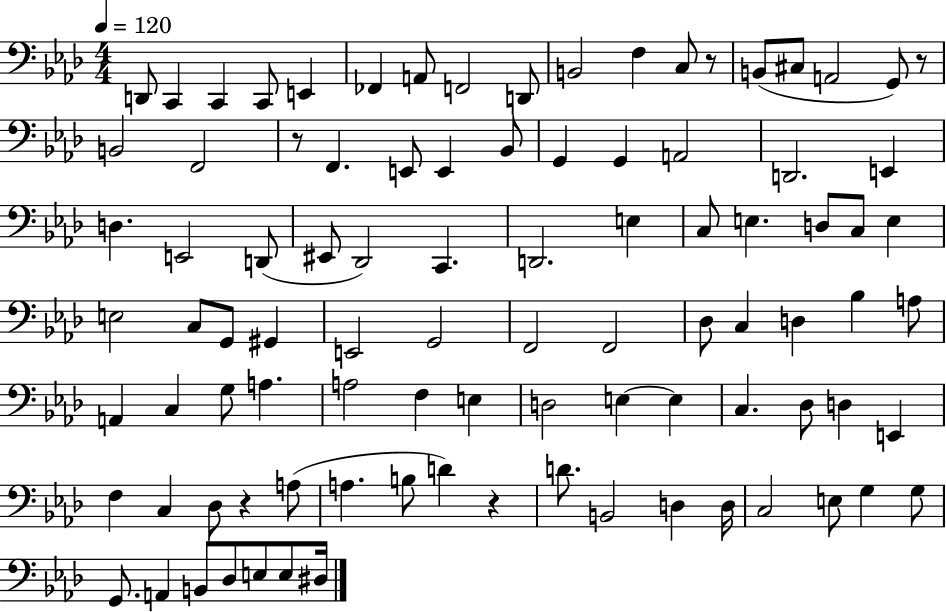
{
  \clef bass
  \numericTimeSignature
  \time 4/4
  \key aes \major
  \tempo 4 = 120
  d,8 c,4 c,4 c,8 e,4 | fes,4 a,8 f,2 d,8 | b,2 f4 c8 r8 | b,8( cis8 a,2 g,8) r8 | \break b,2 f,2 | r8 f,4. e,8 e,4 bes,8 | g,4 g,4 a,2 | d,2. e,4 | \break d4. e,2 d,8( | eis,8 des,2) c,4. | d,2. e4 | c8 e4. d8 c8 e4 | \break e2 c8 g,8 gis,4 | e,2 g,2 | f,2 f,2 | des8 c4 d4 bes4 a8 | \break a,4 c4 g8 a4. | a2 f4 e4 | d2 e4~ e4 | c4. des8 d4 e,4 | \break f4 c4 des8 r4 a8( | a4. b8 d'4) r4 | d'8. b,2 d4 d16 | c2 e8 g4 g8 | \break g,8. a,4 b,8 des8 e8 e8 dis16 | \bar "|."
}